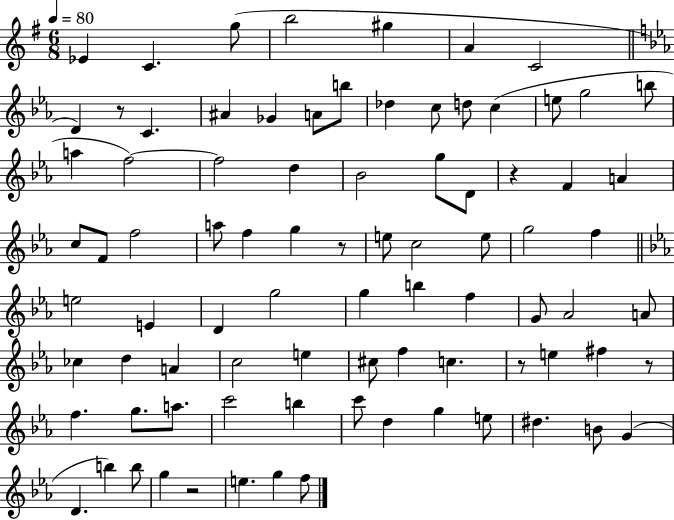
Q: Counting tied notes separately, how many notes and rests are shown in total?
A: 85